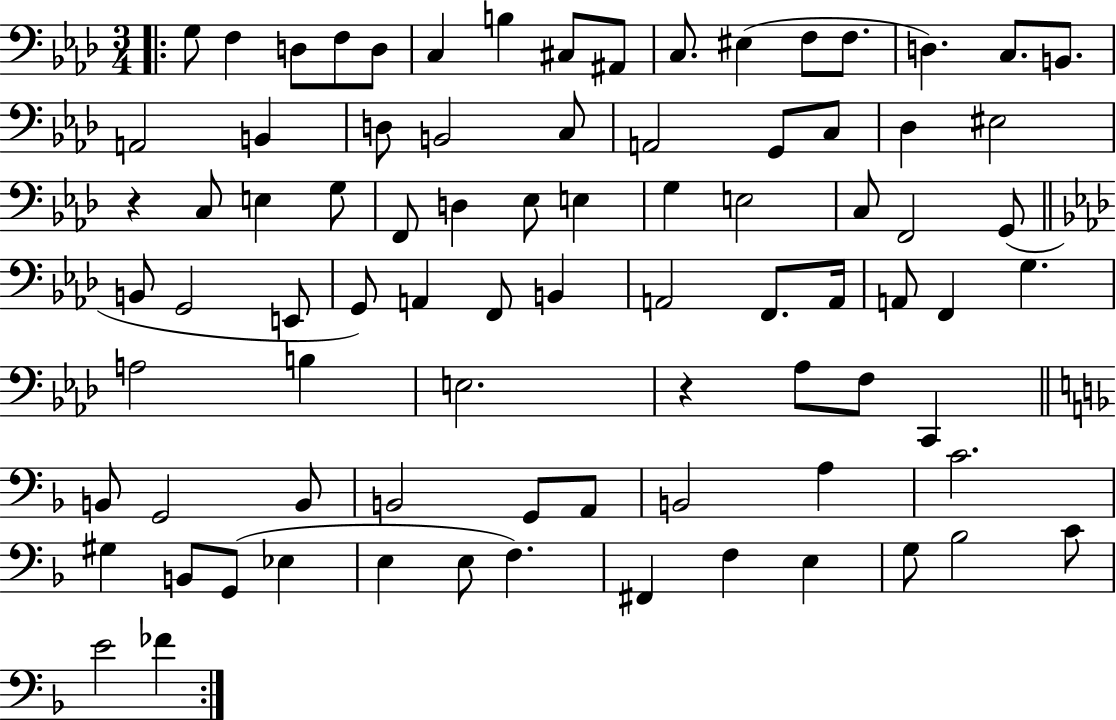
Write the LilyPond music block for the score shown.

{
  \clef bass
  \numericTimeSignature
  \time 3/4
  \key aes \major
  \repeat volta 2 { \bar ".|:" g8 f4 d8 f8 d8 | c4 b4 cis8 ais,8 | c8. eis4( f8 f8. | d4.) c8. b,8. | \break a,2 b,4 | d8 b,2 c8 | a,2 g,8 c8 | des4 eis2 | \break r4 c8 e4 g8 | f,8 d4 ees8 e4 | g4 e2 | c8 f,2 g,8( | \break \bar "||" \break \key f \minor b,8 g,2 e,8 | g,8) a,4 f,8 b,4 | a,2 f,8. a,16 | a,8 f,4 g4. | \break a2 b4 | e2. | r4 aes8 f8 c,4 | \bar "||" \break \key f \major b,8 g,2 b,8 | b,2 g,8 a,8 | b,2 a4 | c'2. | \break gis4 b,8 g,8( ees4 | e4 e8 f4.) | fis,4 f4 e4 | g8 bes2 c'8 | \break e'2 fes'4 | }
}